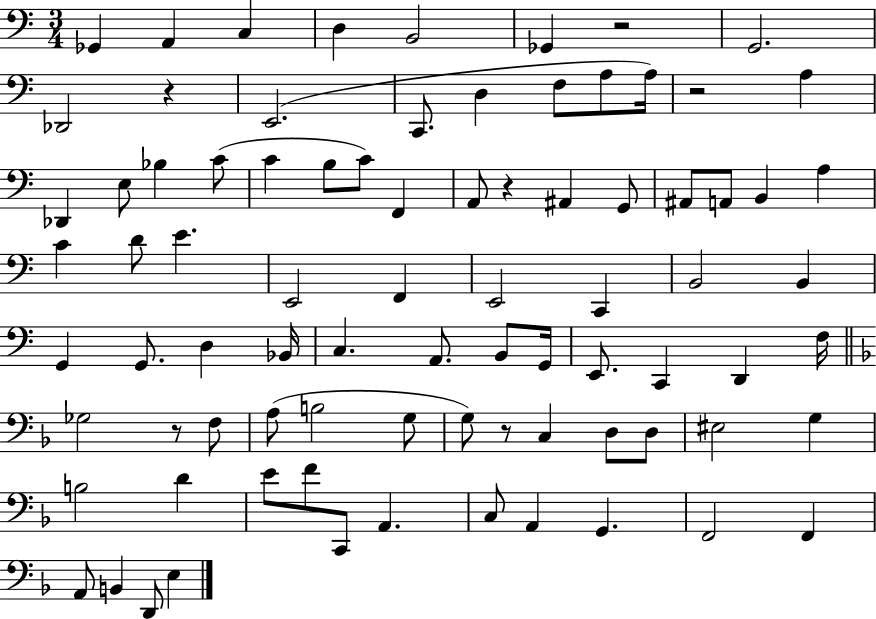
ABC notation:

X:1
T:
M:3/4
L:1/8
K:C clef=bass
_G,,2 A,,2 C,2 | D,2 B,,4 | _G,,2 z4 | G,,6 |
_D,,4 z2 | (E,,6 | C,,3/2 D,2 F, A, A,/2) | z4 A,2 |
_D,,2 E, _B,2 (C | C2 B, C) F,,2 | A,, z2 ^A,,2 G,, | ^A,, =A,, B,,2 =A,2 |
C2 D E3 | E,,4 F,,2 | E,,4 C,,2 | B,,4 B,,2 |
G,,2 G,,3/2 D,2 _B,,/2 | C,3 A,,3/2 B,, G,,/2 | E,,3/2 C,,2 D,,2 F,/2 ||
K:Dm clef=bass
_G,4 z F, | (A, =B,4 G, | G,) z C,2 D, D, | ^E,4 G,2 |
=B,4 D2 | E F C,, A,,3 | C, A,,2 G,,3 | F,,4 F,,2 |
A,, =B,,2 D,, E,2 |]